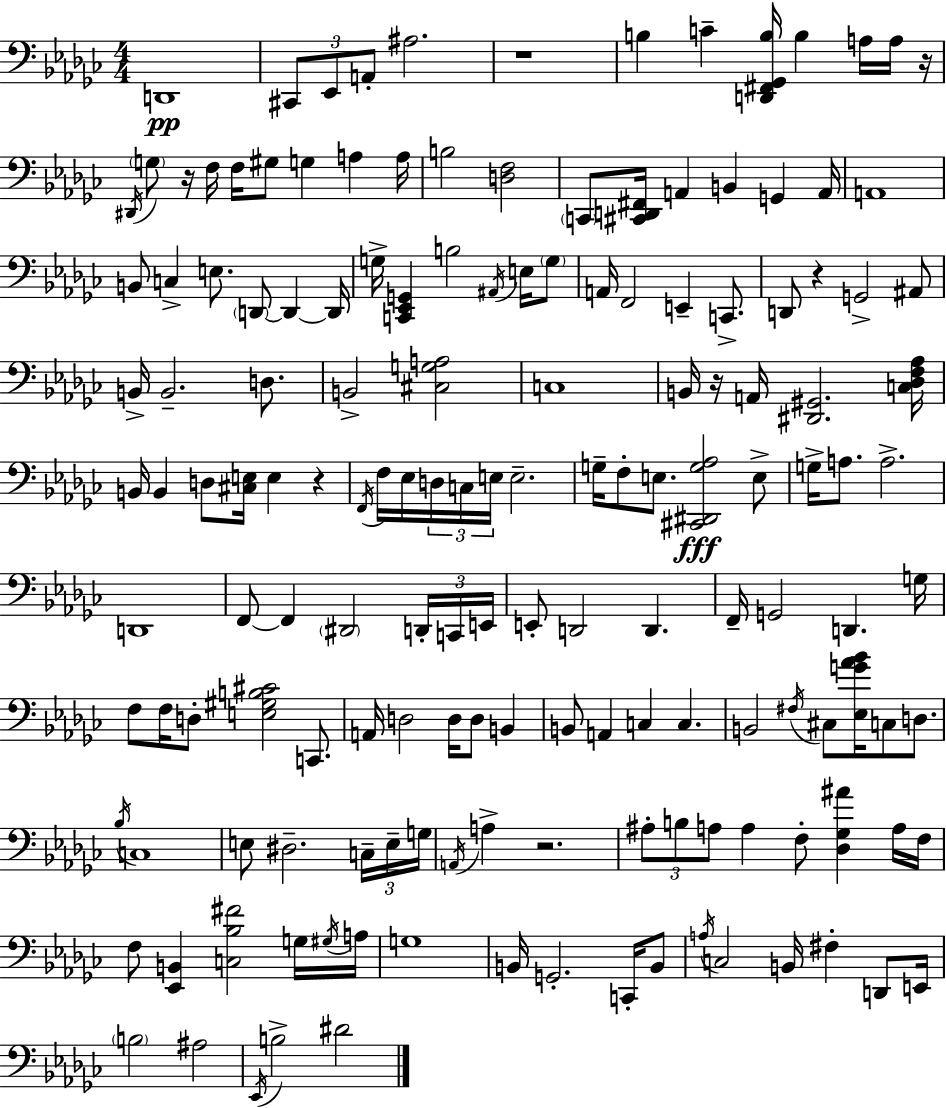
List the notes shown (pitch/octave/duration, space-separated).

D2/w 3(C#2/e Eb2/e A2/e) A#3/h. R/w B3/q C4/q [D2,F#2,Gb2,B3]/s B3/q A3/s A3/s R/s {D#2/s} G3/e R/s F3/s F3/s G#3/e G3/q A3/q A3/s B3/h [D3,F3]/h C2/e [C#2,D2,F#2]/s A2/q B2/q G2/q A2/s A2/w B2/e C3/q E3/e. D2/e D2/q D2/s G3/s [C2,Eb2,G2]/q B3/h {A#2/s} E3/s G3/e A2/s F2/h E2/q C2/e. D2/e R/q G2/h A#2/e B2/s B2/h. D3/e. B2/h [C#3,G3,A3]/h C3/w B2/s R/s A2/s [D#2,G#2]/h. [C3,Db3,F3,Ab3]/s B2/s B2/q D3/e [C#3,E3]/s E3/q R/q {F2/s} F3/s Eb3/s 3(D3/s C3/s E3/s) E3/h. G3/s F3/e E3/e. [C#2,D#2,G3,Ab3]/h E3/e G3/s A3/e. A3/h. D2/w F2/e F2/q D#2/h 3(D2/s C2/s E2/s) E2/e D2/h D2/q. F2/s G2/h D2/q. G3/s F3/e F3/s D3/e [E3,G#3,B3,C#4]/h C2/e. A2/s D3/h D3/s D3/e B2/q B2/e A2/q C3/q C3/q. B2/h {F#3/s} C#3/e [Eb3,G4,Ab4,Bb4]/s C3/e D3/e. {Bb3/s} C3/w E3/e D#3/h. 3(C3/s E3/s G3/s) {A2/s} A3/q R/h. 3(A#3/e B3/e A3/e) A3/q F3/e [Db3,Gb3,A#4]/q A3/s F3/s F3/e [Eb2,B2]/q [C3,Bb3,F#4]/h G3/s {G#3/s} A3/s G3/w B2/s G2/h. C2/s B2/e {A3/s} C3/h B2/s F#3/q D2/e E2/s B3/h A#3/h {Eb2/s} B3/h D#4/h